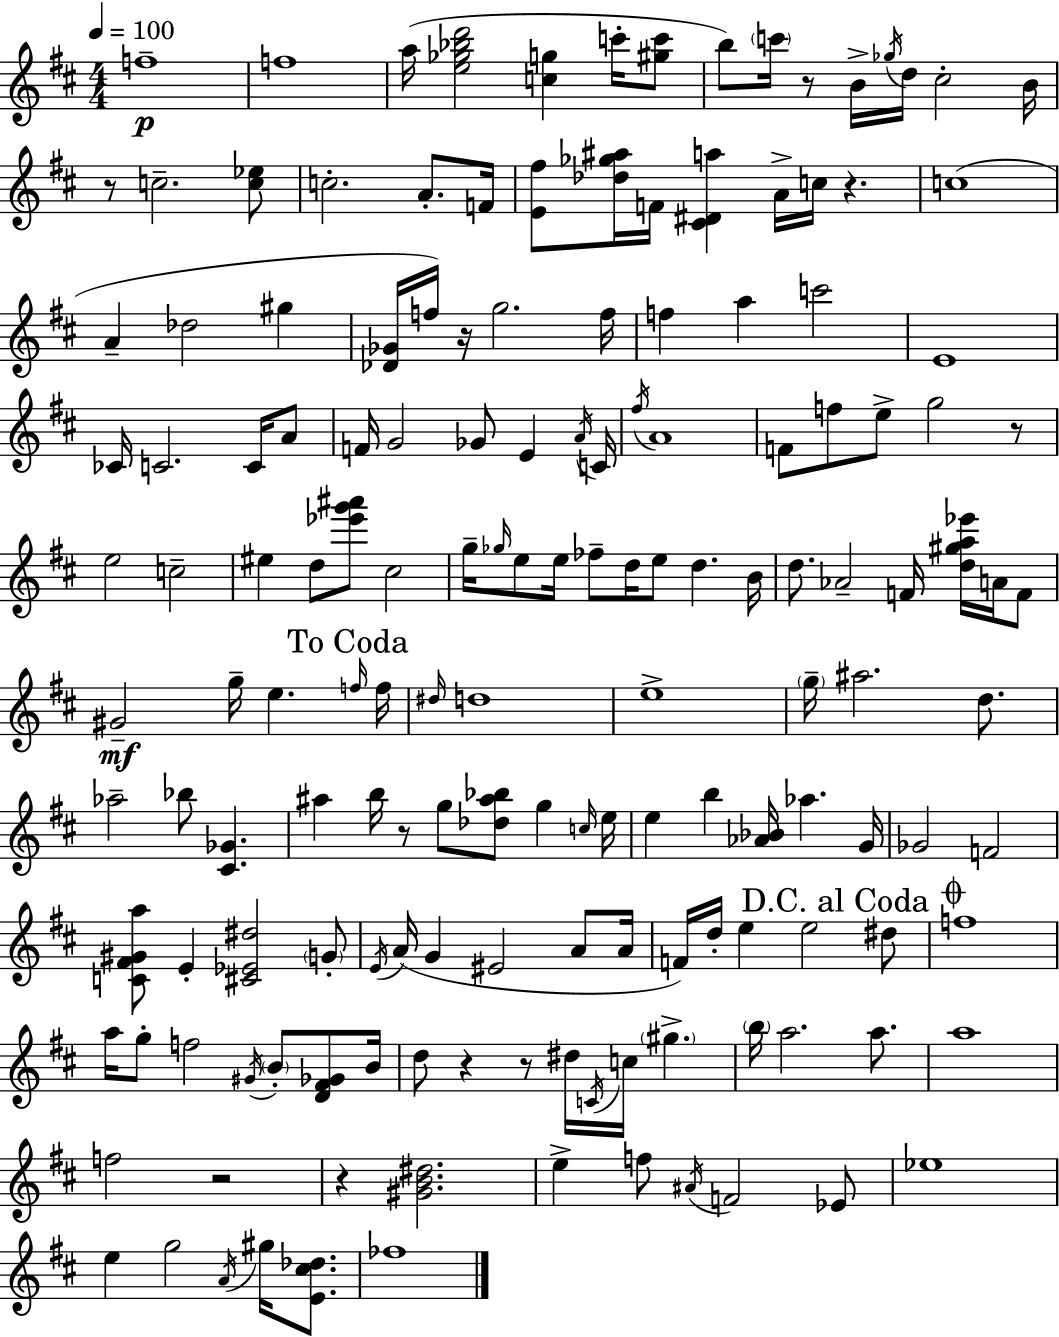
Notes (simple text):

F5/w F5/w A5/s [E5,Gb5,Bb5,D6]/h [C5,G5]/q C6/s [G#5,C6]/e B5/e C6/s R/e B4/s {Gb5/s} D5/s C#5/h B4/s R/e C5/h. [C5,Eb5]/e C5/h. A4/e. F4/s [E4,F#5]/e [Db5,Gb5,A#5]/s F4/s [C#4,D#4,A5]/q A4/s C5/s R/q. C5/w A4/q Db5/h G#5/q [Db4,Gb4]/s F5/s R/s G5/h. F5/s F5/q A5/q C6/h E4/w Cb4/s C4/h. C4/s A4/e F4/s G4/h Gb4/e E4/q {A4/s} C4/s {F#5/s} A4/w F4/e F5/e E5/e G5/h R/e E5/h C5/h E#5/q D5/e [Eb6,G6,A#6]/e C#5/h G5/s {Gb5/s} E5/e E5/s Fb5/e D5/s E5/e D5/q. B4/s D5/e. Ab4/h F4/s [D5,G#5,A5,Eb6]/s A4/s F4/e G#4/h G5/s E5/q. {F5/s} F5/s {D#5/s} D5/w E5/w G5/s A#5/h. D5/e. Ab5/h Bb5/e [C#4,Gb4]/q. A#5/q B5/s R/e G5/e [Db5,A#5,Bb5]/e G5/q {C5/s} E5/s E5/q B5/q [Ab4,Bb4]/s Ab5/q. G4/s Gb4/h F4/h [C4,F#4,G#4,A5]/e E4/q [C#4,Eb4,D#5]/h G4/e {E4/s} A4/s G4/q E#4/h A4/e A4/s F4/s D5/s E5/q E5/h D#5/e F5/w A5/s G5/e F5/h {G#4/s} B4/e [D4,F#4,Gb4]/e B4/s D5/e R/q R/e D#5/s {C4/s} C5/s G#5/q. B5/s A5/h. A5/e. A5/w F5/h R/h R/q [G#4,B4,D#5]/h. E5/q F5/e {A#4/s} F4/h Eb4/e Eb5/w E5/q G5/h {A4/s} G#5/s [E4,C#5,Db5]/e. Fb5/w